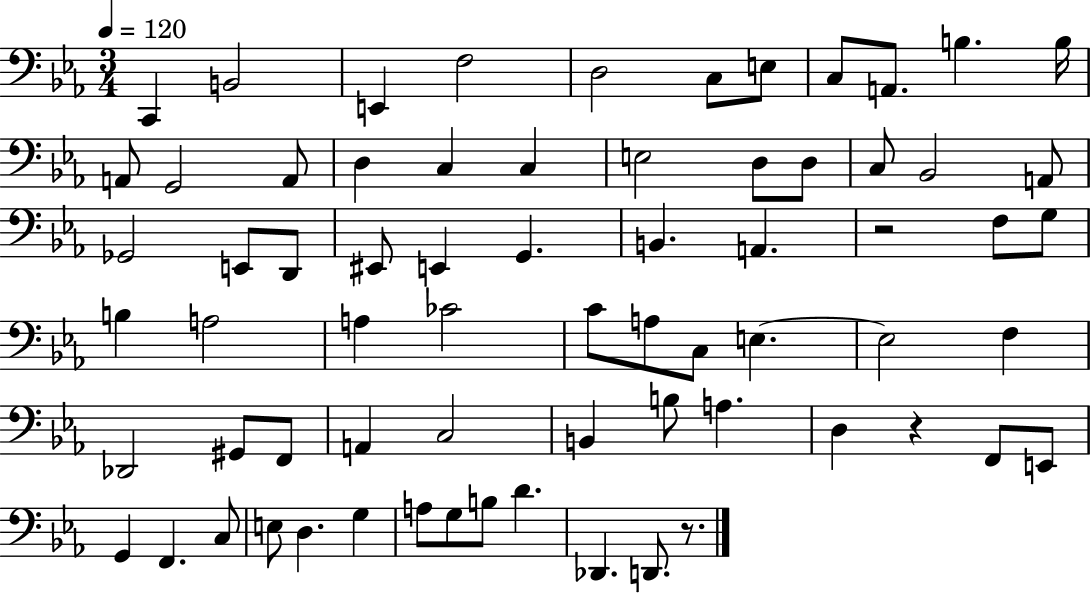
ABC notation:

X:1
T:
M:3/4
L:1/8
Q:1/4=120
K:Eb clef=bass
C,,2 =B,,4 | =E,,2 F,4 | D,4 C, =E, | C, =A,,3/2 =B,3 =B,/2 |
=A,, G,,4 =A,, | D,2 C,2 C,2 | =E,4 D, D, | C, B,,4 =A,, |
_G,,4 =E,, D,, | ^E,, =E,,2 G,,3 | =B,,3 =A,,3 | z4 F, G, |
=B,2 =A,4 | =A,2 _C4 | C =A, C, =E,3- | =E,4 F,2 |
_D,,4 ^G,, F,, | =A,,2 C,4 | =B,,2 =B, =A,3 | D,2 z2 F,, =E,, |
G,,2 F,,3 C, | =E, D,3 G,2 | =A, G, =B, D3 | _D,,3 =D,,3/2 z3/2 |]